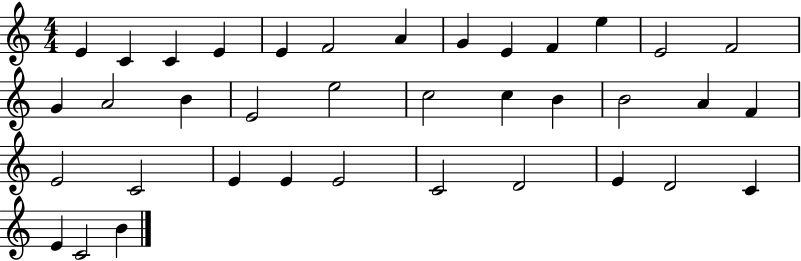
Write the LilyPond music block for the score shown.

{
  \clef treble
  \numericTimeSignature
  \time 4/4
  \key c \major
  e'4 c'4 c'4 e'4 | e'4 f'2 a'4 | g'4 e'4 f'4 e''4 | e'2 f'2 | \break g'4 a'2 b'4 | e'2 e''2 | c''2 c''4 b'4 | b'2 a'4 f'4 | \break e'2 c'2 | e'4 e'4 e'2 | c'2 d'2 | e'4 d'2 c'4 | \break e'4 c'2 b'4 | \bar "|."
}